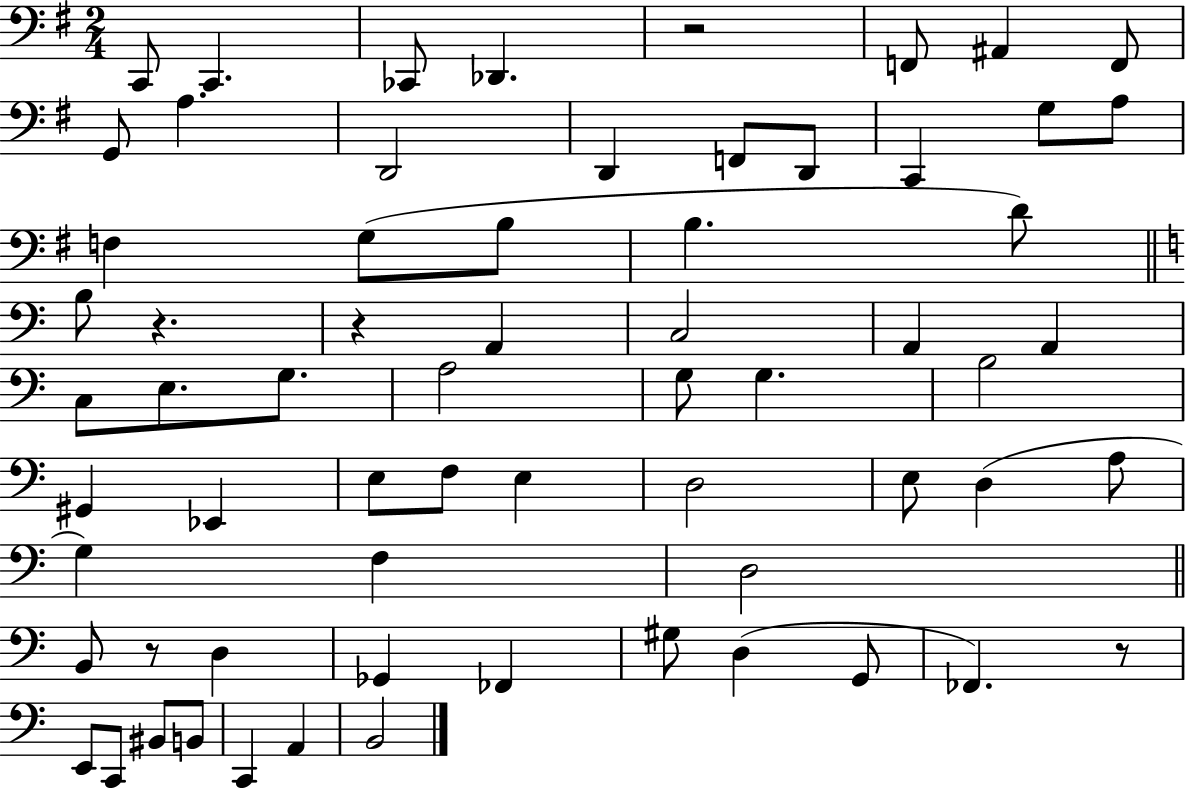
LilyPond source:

{
  \clef bass
  \numericTimeSignature
  \time 2/4
  \key g \major
  c,8 c,4. | ces,8 des,4. | r2 | f,8 ais,4 f,8 | \break g,8 a4. | d,2 | d,4 f,8 d,8 | c,4 g8 a8 | \break f4 g8( b8 | b4. d'8) | \bar "||" \break \key c \major b8 r4. | r4 a,4 | c2 | a,4 a,4 | \break c8 e8. g8. | a2 | g8 g4. | b2 | \break gis,4 ees,4 | e8 f8 e4 | d2 | e8 d4( a8 | \break g4) f4 | d2 | \bar "||" \break \key c \major b,8 r8 d4 | ges,4 fes,4 | gis8 d4( g,8 | fes,4.) r8 | \break e,8 c,8 bis,8 b,8 | c,4 a,4 | b,2 | \bar "|."
}